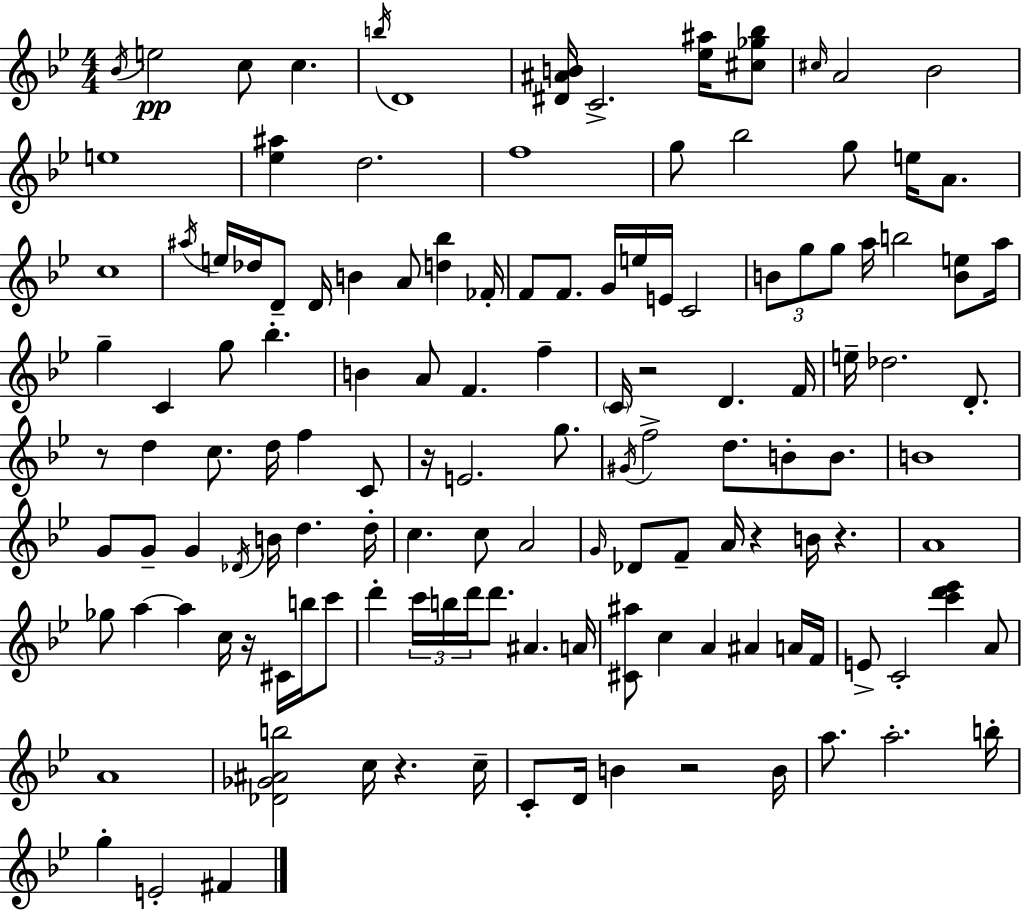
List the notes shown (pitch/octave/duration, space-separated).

{Bb4/s} E5/h C5/e C5/q. {B5/s} D4/w [D#4,A#4,B4]/s C4/h. [Eb5,A#5]/s [C#5,Gb5,Bb5]/e {C#5/s} A4/h Bb4/h E5/w [Eb5,A#5]/q D5/h. F5/w G5/e Bb5/h G5/e E5/s A4/e. C5/w {A#5/s} E5/s Db5/s D4/e D4/s B4/q A4/e [D5,Bb5]/q Fb4/s F4/e F4/e. G4/s E5/s E4/s C4/h 3(B4/e G5/e G5/e) A5/s B5/h [B4,E5]/e A5/s G5/q C4/q G5/e Bb5/q. B4/q A4/e F4/q. F5/q C4/s R/h D4/q. F4/s E5/s Db5/h. D4/e. R/e D5/q C5/e. D5/s F5/q C4/e R/s E4/h. G5/e. {G#4/s} F5/h D5/e. B4/e B4/e. B4/w G4/e G4/e G4/q {Db4/s} B4/s D5/q. D5/s C5/q. C5/e A4/h {G4/s} Db4/e F4/e A4/s R/q B4/s R/q. A4/w Gb5/e A5/q A5/q C5/s R/s C#4/s B5/s C6/e D6/q 3(C6/s B5/s D6/s) D6/e. A#4/q. A4/s [C#4,A#5]/e C5/q A4/q A#4/q A4/s F4/s E4/e C4/h [C6,D6,Eb6]/q A4/e A4/w [Db4,Gb4,A#4,B5]/h C5/s R/q. C5/s C4/e D4/s B4/q R/h B4/s A5/e. A5/h. B5/s G5/q E4/h F#4/q